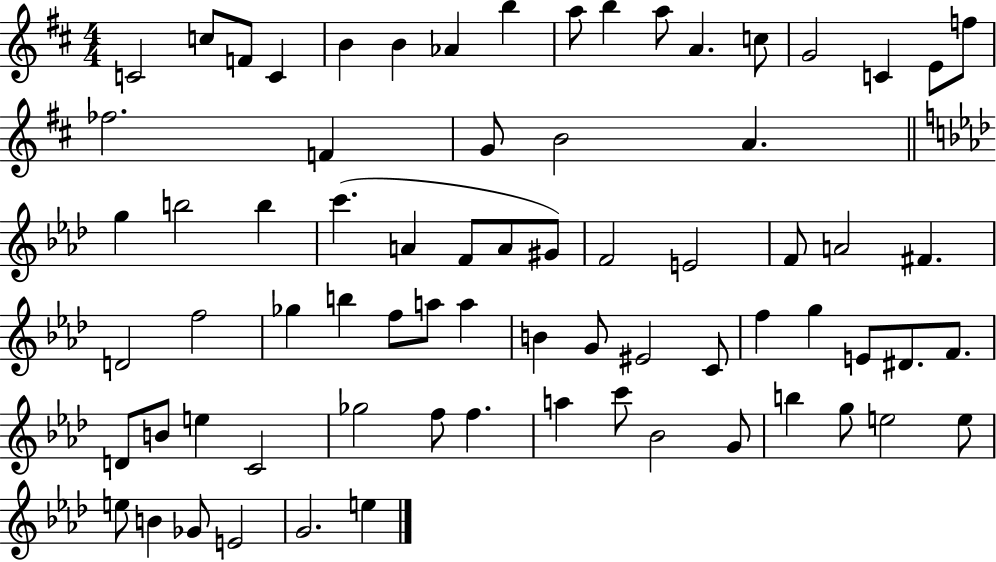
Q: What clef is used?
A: treble